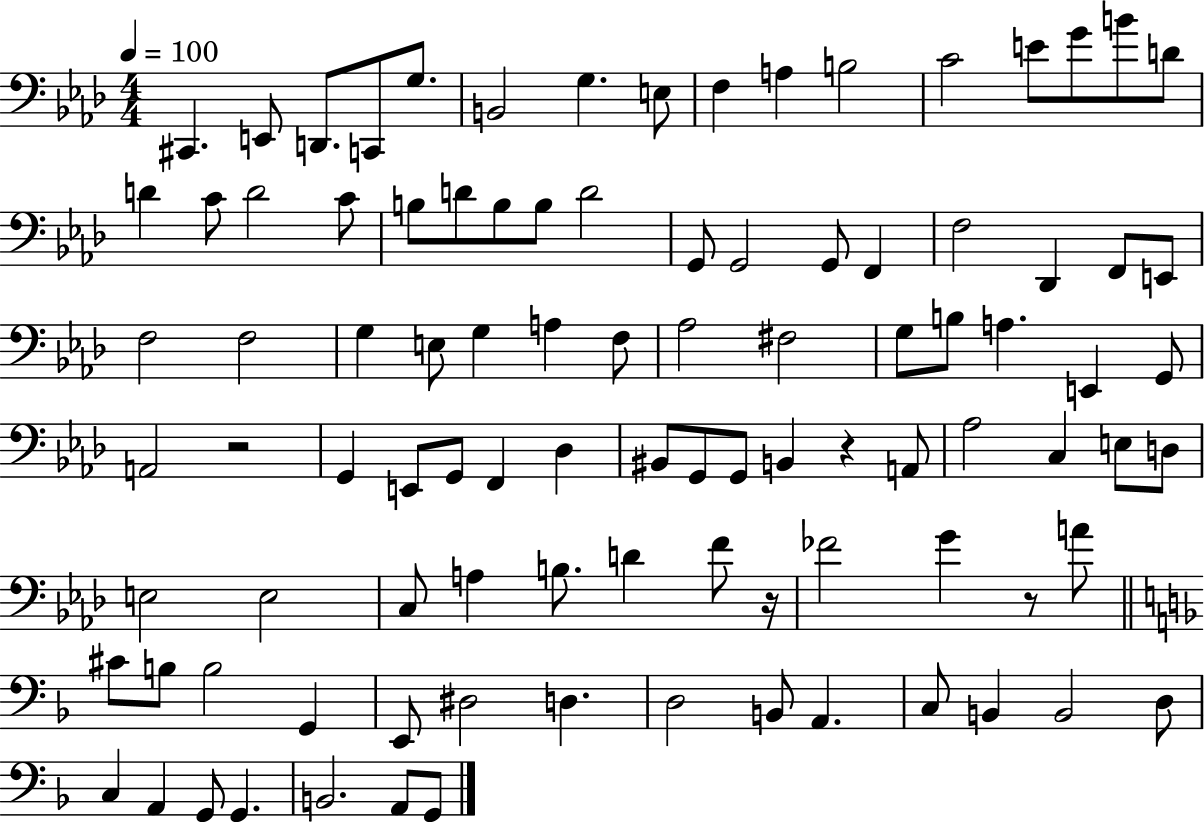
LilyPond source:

{
  \clef bass
  \numericTimeSignature
  \time 4/4
  \key aes \major
  \tempo 4 = 100
  cis,4. e,8 d,8. c,8 g8. | b,2 g4. e8 | f4 a4 b2 | c'2 e'8 g'8 b'8 d'8 | \break d'4 c'8 d'2 c'8 | b8 d'8 b8 b8 d'2 | g,8 g,2 g,8 f,4 | f2 des,4 f,8 e,8 | \break f2 f2 | g4 e8 g4 a4 f8 | aes2 fis2 | g8 b8 a4. e,4 g,8 | \break a,2 r2 | g,4 e,8 g,8 f,4 des4 | bis,8 g,8 g,8 b,4 r4 a,8 | aes2 c4 e8 d8 | \break e2 e2 | c8 a4 b8. d'4 f'8 r16 | fes'2 g'4 r8 a'8 | \bar "||" \break \key f \major cis'8 b8 b2 g,4 | e,8 dis2 d4. | d2 b,8 a,4. | c8 b,4 b,2 d8 | \break c4 a,4 g,8 g,4. | b,2. a,8 g,8 | \bar "|."
}